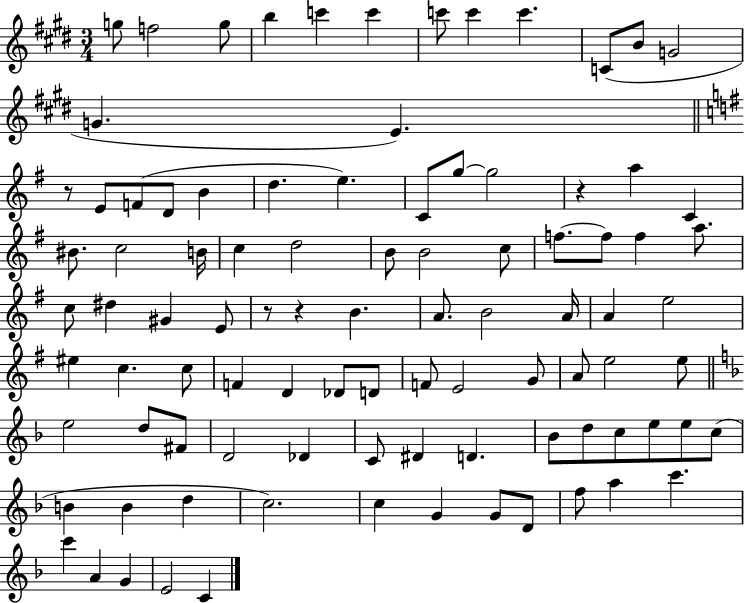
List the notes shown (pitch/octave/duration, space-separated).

G5/e F5/h G5/e B5/q C6/q C6/q C6/e C6/q C6/q. C4/e B4/e G4/h G4/q. E4/q. R/e E4/e F4/e D4/e B4/q D5/q. E5/q. C4/e G5/e G5/h R/q A5/q C4/q B#4/e. C5/h B4/s C5/q D5/h B4/e B4/h C5/e F5/e. F5/e F5/q A5/e. C5/e D#5/q G#4/q E4/e R/e R/q B4/q. A4/e. B4/h A4/s A4/q E5/h E#5/q C5/q. C5/e F4/q D4/q Db4/e D4/e F4/e E4/h G4/e A4/e E5/h E5/e E5/h D5/e F#4/e D4/h Db4/q C4/e D#4/q D4/q. Bb4/e D5/e C5/e E5/e E5/e C5/e B4/q B4/q D5/q C5/h. C5/q G4/q G4/e D4/e F5/e A5/q C6/q. C6/q A4/q G4/q E4/h C4/q